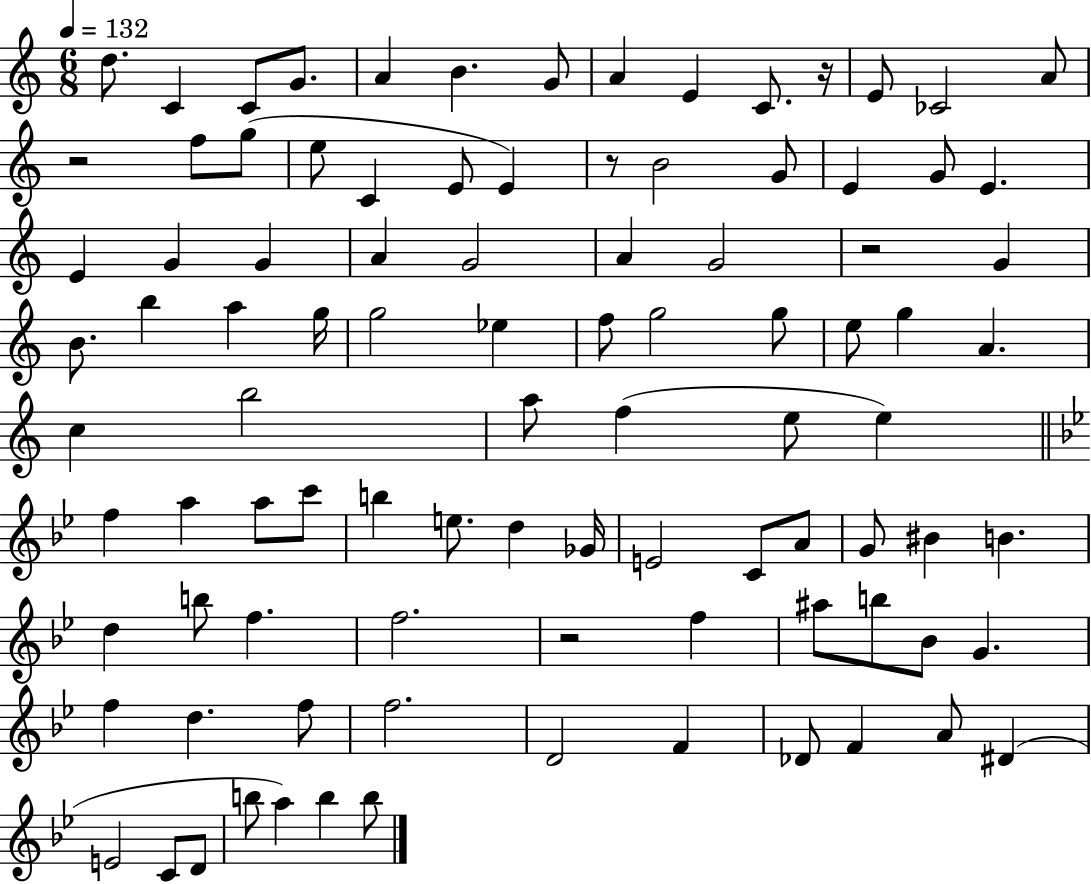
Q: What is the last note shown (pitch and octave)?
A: B5